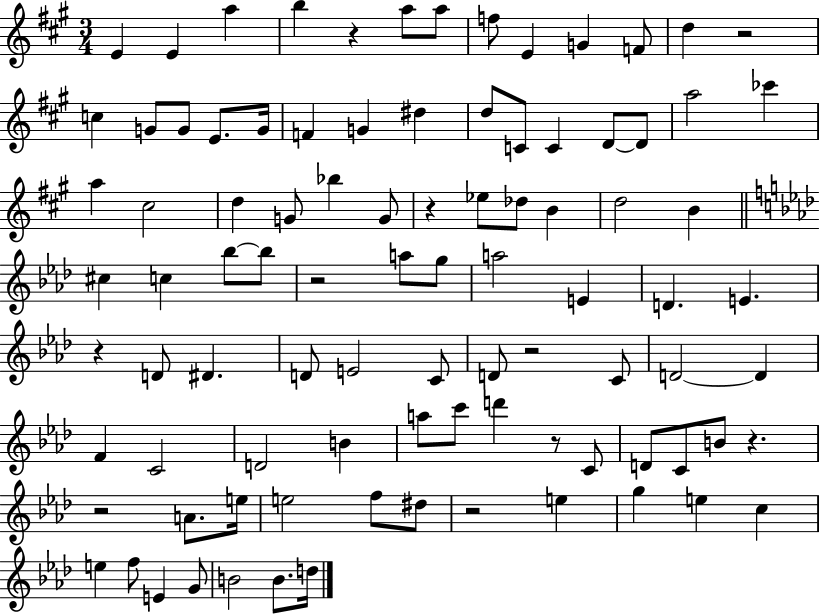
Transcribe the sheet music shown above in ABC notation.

X:1
T:
M:3/4
L:1/8
K:A
E2 E2 a2 | b2 z2 a a | =f E2 =G2 =F | d2 z4 |
=c2 =G =G E3/2 =G/2 | =F2 =G2 ^d2 | d =C =C2 D- D | a4 _c'2 |
a2 c4 | d2 =G _b2 =G | z2 _e _d B2 | d4 B2 ||
K:Ab
^c2 =c2 b- b | z4 =a g | =a4 =E2 | =D3 =E3 |
z2 =D ^D3 | =D =E4 C | =D z4 C | =D4- =D2 |
F2 C4 | =D4 =B2 | =a c' =d'2 z C | =D C =B z3 |
z4 =A3/2 =e/2 | =e4 f ^d | z4 =e2 | g2 =e2 c2 |
=e2 f =E2 G | =B4 =B3/2 =d/2 |]